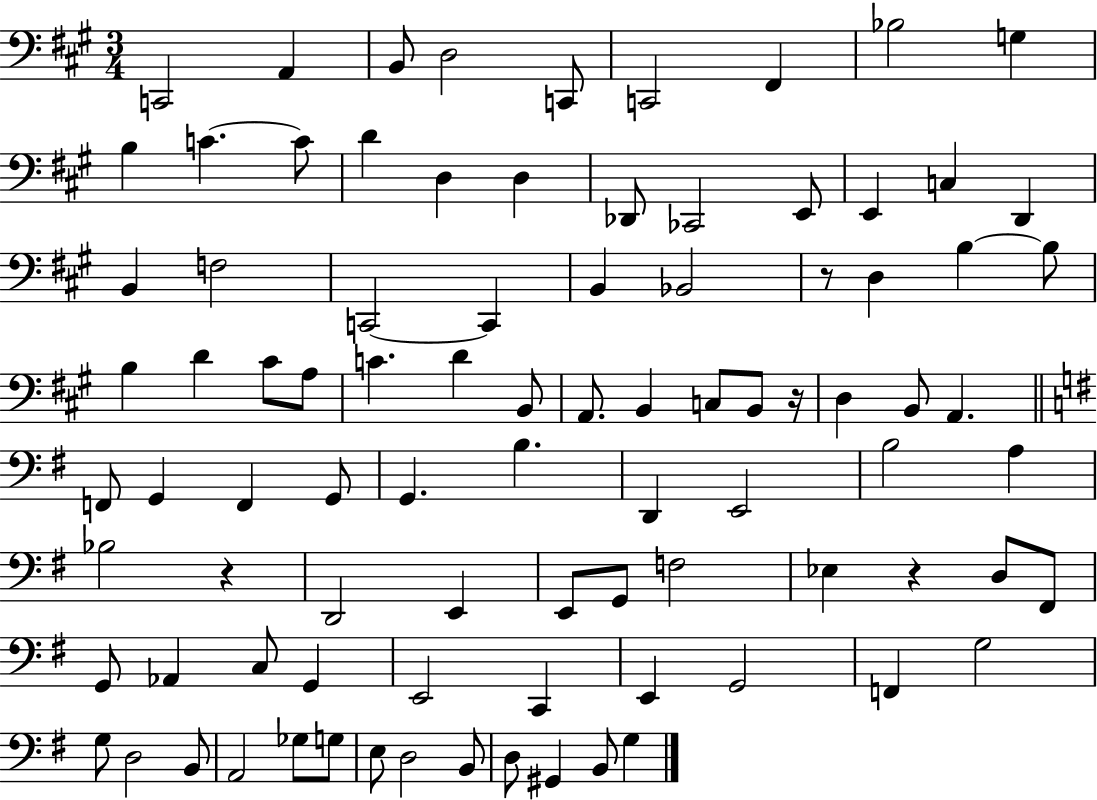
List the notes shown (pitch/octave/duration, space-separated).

C2/h A2/q B2/e D3/h C2/e C2/h F#2/q Bb3/h G3/q B3/q C4/q. C4/e D4/q D3/q D3/q Db2/e Cb2/h E2/e E2/q C3/q D2/q B2/q F3/h C2/h C2/q B2/q Bb2/h R/e D3/q B3/q B3/e B3/q D4/q C#4/e A3/e C4/q. D4/q B2/e A2/e. B2/q C3/e B2/e R/s D3/q B2/e A2/q. F2/e G2/q F2/q G2/e G2/q. B3/q. D2/q E2/h B3/h A3/q Bb3/h R/q D2/h E2/q E2/e G2/e F3/h Eb3/q R/q D3/e F#2/e G2/e Ab2/q C3/e G2/q E2/h C2/q E2/q G2/h F2/q G3/h G3/e D3/h B2/e A2/h Gb3/e G3/e E3/e D3/h B2/e D3/e G#2/q B2/e G3/q